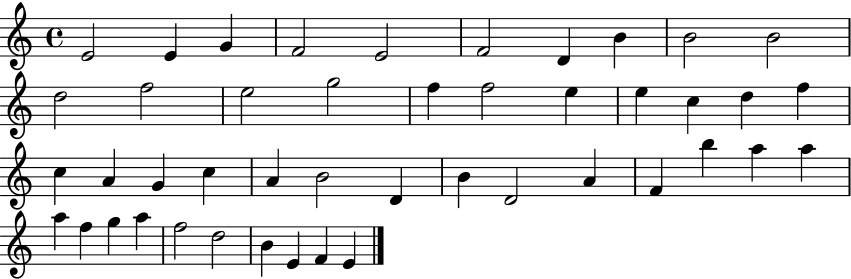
X:1
T:
M:C
L:1/8
K:C
E4 E2 G2 | F4 E4 | F4 D2 B2 | B4 B4 |
d4 f4 | e4 g4 | f2 f4 e2 | e2 c2 d2 f2 |
c2 A2 G2 c2 | A2 B4 D2 | B2 D4 A2 | F2 b2 a2 a2 |
a2 f2 g2 a2 | f4 d4 | B2 E2 F2 E2 |]